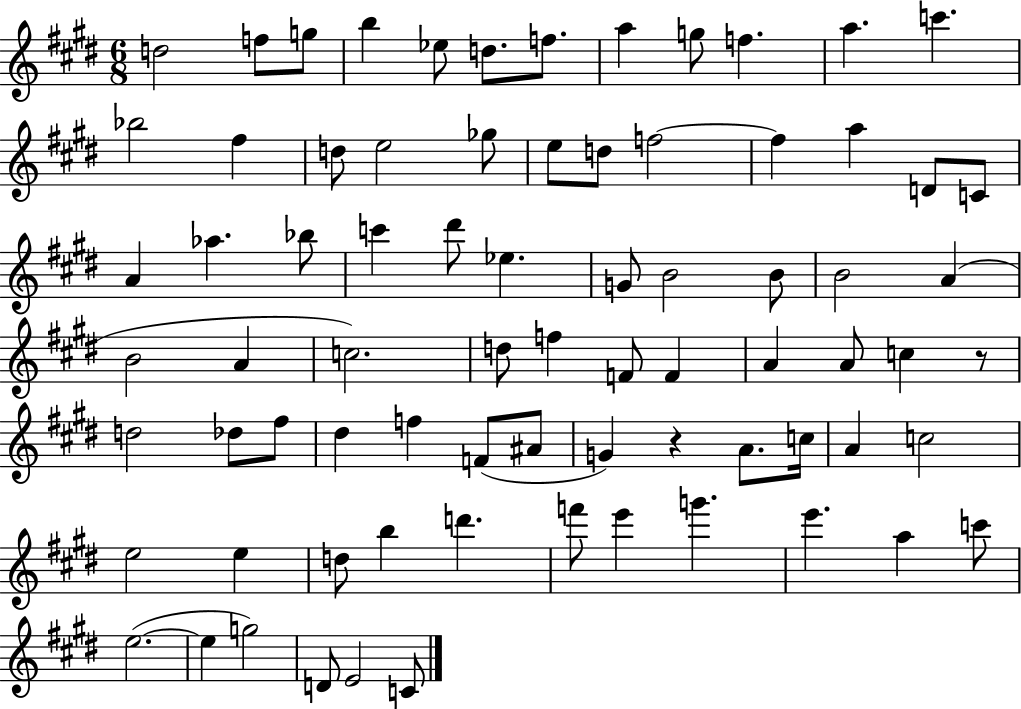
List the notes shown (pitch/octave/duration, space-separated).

D5/h F5/e G5/e B5/q Eb5/e D5/e. F5/e. A5/q G5/e F5/q. A5/q. C6/q. Bb5/h F#5/q D5/e E5/h Gb5/e E5/e D5/e F5/h F5/q A5/q D4/e C4/e A4/q Ab5/q. Bb5/e C6/q D#6/e Eb5/q. G4/e B4/h B4/e B4/h A4/q B4/h A4/q C5/h. D5/e F5/q F4/e F4/q A4/q A4/e C5/q R/e D5/h Db5/e F#5/e D#5/q F5/q F4/e A#4/e G4/q R/q A4/e. C5/s A4/q C5/h E5/h E5/q D5/e B5/q D6/q. F6/e E6/q G6/q. E6/q. A5/q C6/e E5/h. E5/q G5/h D4/e E4/h C4/e